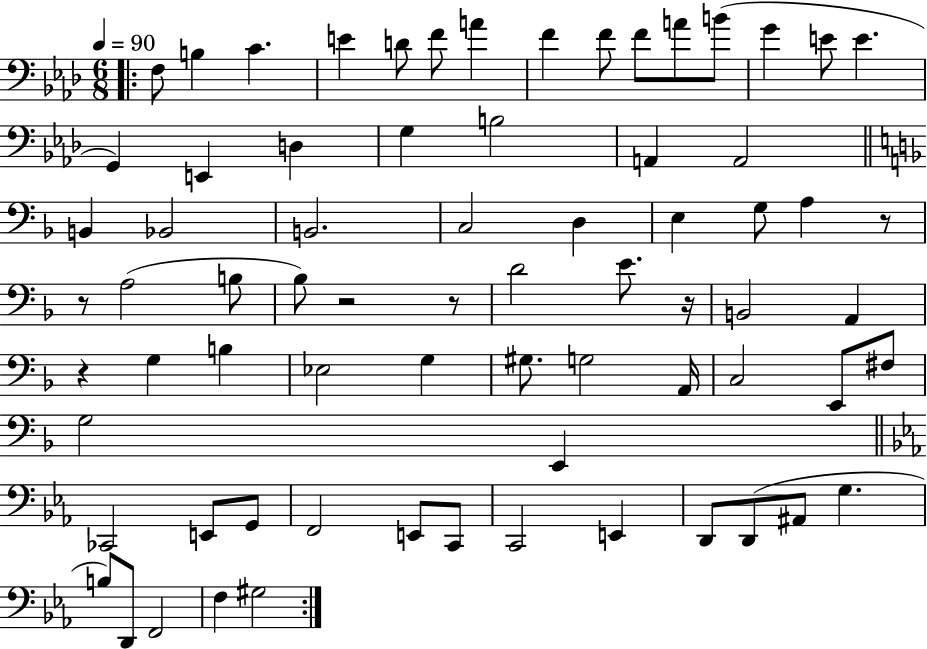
X:1
T:
M:6/8
L:1/8
Q:1/4=90
K:Ab clef=bass
|: F, =B,2 C3 | =E2 =D F =A2 | F2 F F =A (=B | G2 =E =E3 |
G,,2) =E,,2 =D,2 | G,2 =B,4 | =A,,2 =A,,4 ||
K:F clef=bass
=B,,2 _B,,4 | =B,,6 | C,4 D,2 | E,2 G, A,2 z |
z (A,4 =B, | B,) z4 z | D4 E3/2 z/2 | =B,,4 A,,2 |
z2 G,2 =B,2 | _E,4 G,2 | ^G,3/2 =G,4 A,,/2 | C,4 E,, ^F, |
G,4 E,,2 ||
K:Eb clef=bass
_C,,4 =E,, G,, | F,,4 =E,, C,, | C,,4 =E,,2 | D,, (D,, ^A,, G,3 |
=B,) D,, F,,4 | F,2 ^G,4 :|